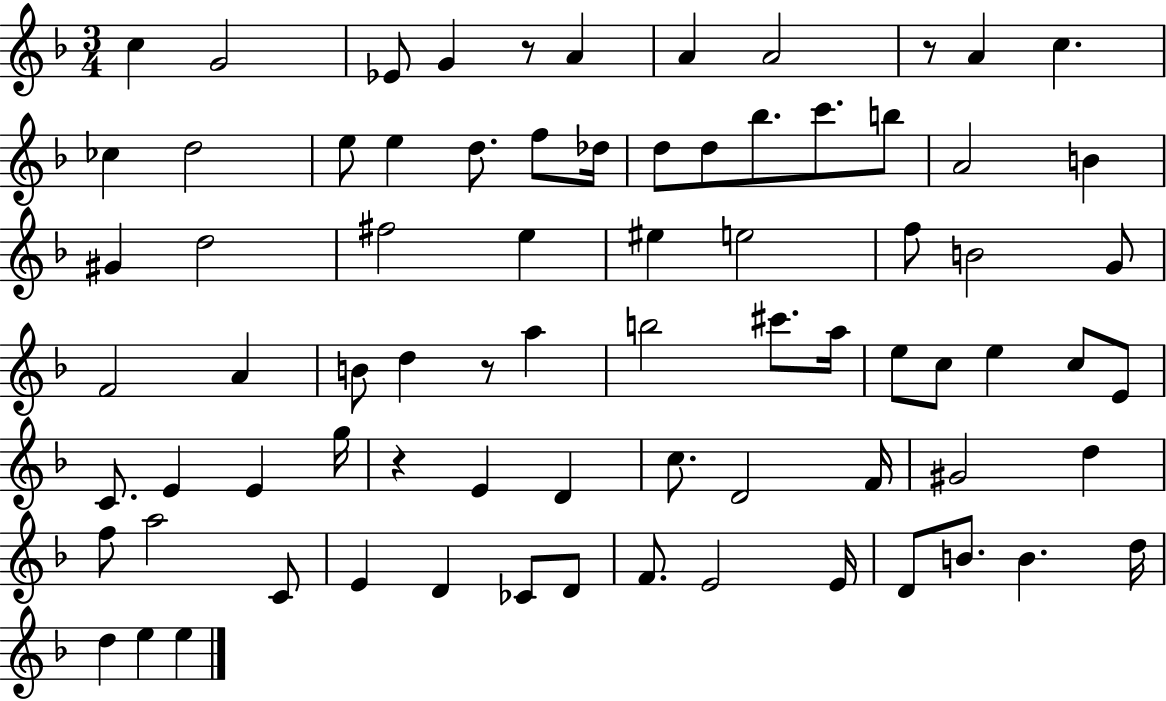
{
  \clef treble
  \numericTimeSignature
  \time 3/4
  \key f \major
  c''4 g'2 | ees'8 g'4 r8 a'4 | a'4 a'2 | r8 a'4 c''4. | \break ces''4 d''2 | e''8 e''4 d''8. f''8 des''16 | d''8 d''8 bes''8. c'''8. b''8 | a'2 b'4 | \break gis'4 d''2 | fis''2 e''4 | eis''4 e''2 | f''8 b'2 g'8 | \break f'2 a'4 | b'8 d''4 r8 a''4 | b''2 cis'''8. a''16 | e''8 c''8 e''4 c''8 e'8 | \break c'8. e'4 e'4 g''16 | r4 e'4 d'4 | c''8. d'2 f'16 | gis'2 d''4 | \break f''8 a''2 c'8 | e'4 d'4 ces'8 d'8 | f'8. e'2 e'16 | d'8 b'8. b'4. d''16 | \break d''4 e''4 e''4 | \bar "|."
}